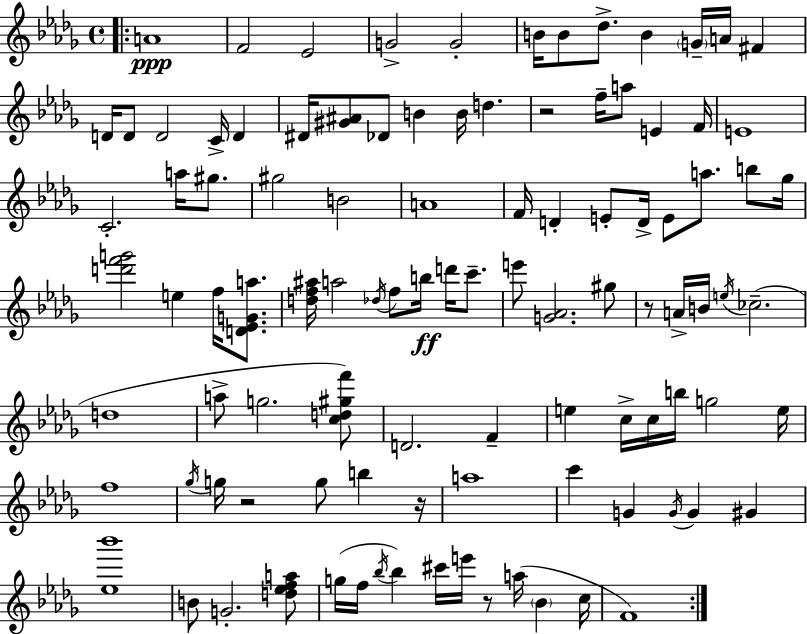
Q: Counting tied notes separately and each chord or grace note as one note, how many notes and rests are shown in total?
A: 102